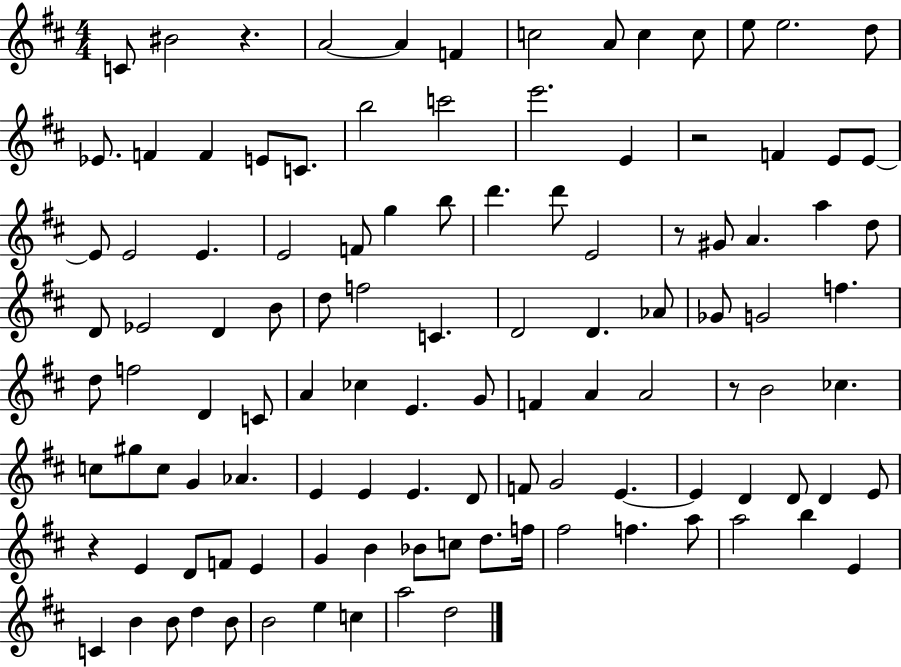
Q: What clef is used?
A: treble